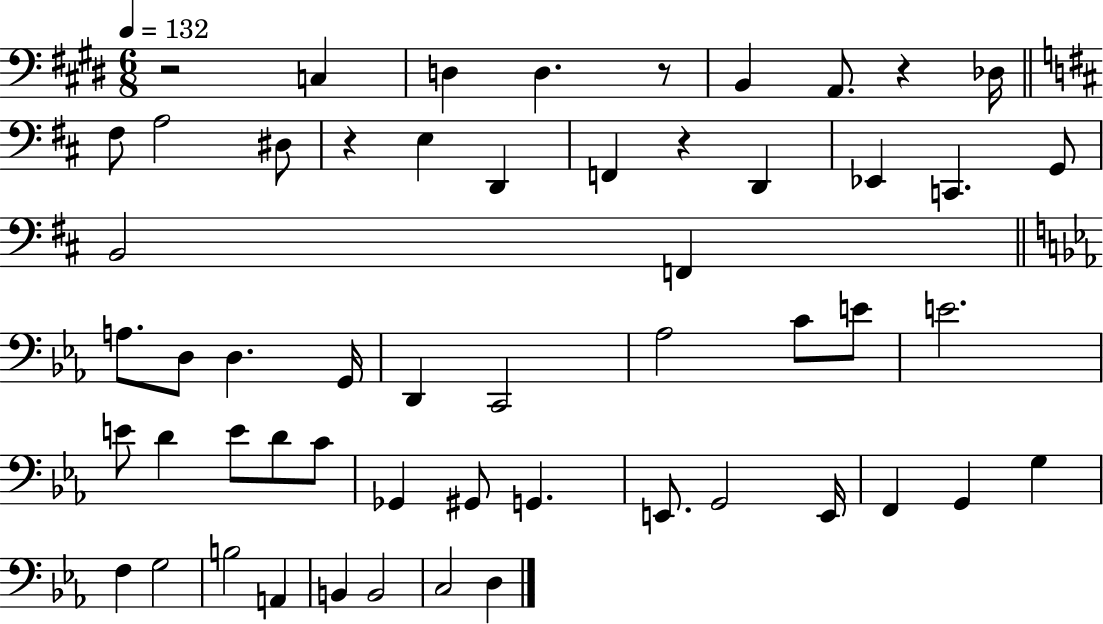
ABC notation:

X:1
T:
M:6/8
L:1/8
Q:1/4=132
K:E clef=bass
z4 =C,2 | =D,2 =D,3 z | B,,2 A,,3/2 z2 _D,/2 ||
K:Bm clef=bass
F, A,4 ^D, | z2 E,2 D,,2 | =F,,2 z2 D,,2 | _E,,2 =C,,3 G,, |
B,,4 =F,,2 ||
K:Cm clef=bass
=A,3/2 D, D,3 G,,/2 | D,,2 C,,4 | A,4 C =E | =E6 |
=E D2 =E D C | _G,,2 ^G,, =G,,3 | =E,,3/2 G,,4 =E,,/2 | F,,2 G,,2 G,2 |
F,2 G,4 | =B,4 =A,,2 | =B,,2 =B,,4 | C,4 D,2 |]